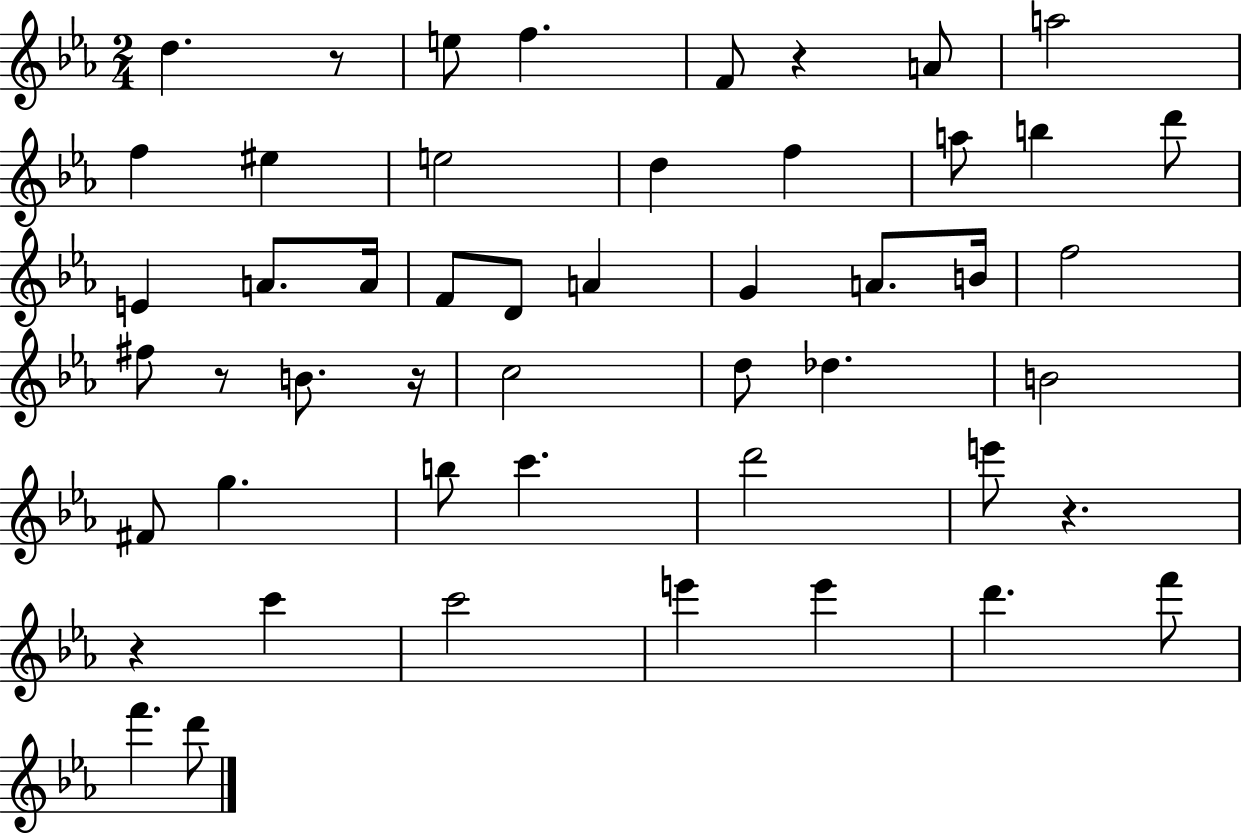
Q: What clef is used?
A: treble